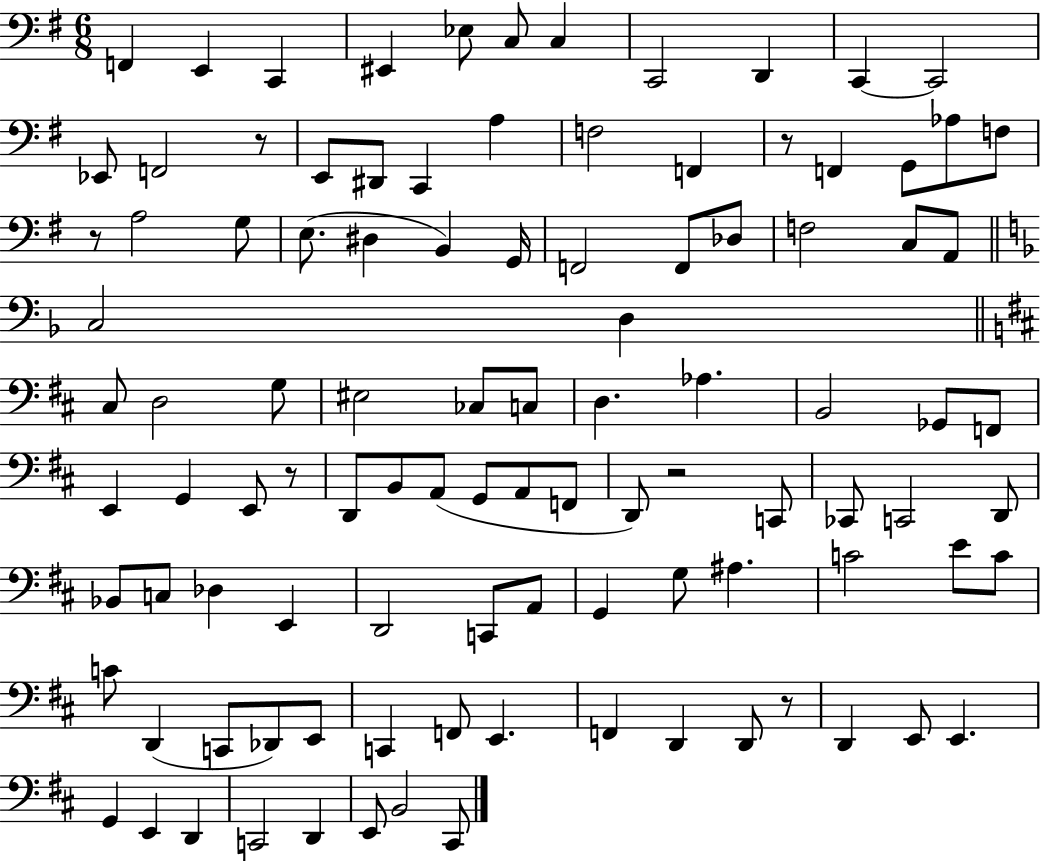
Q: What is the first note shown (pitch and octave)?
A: F2